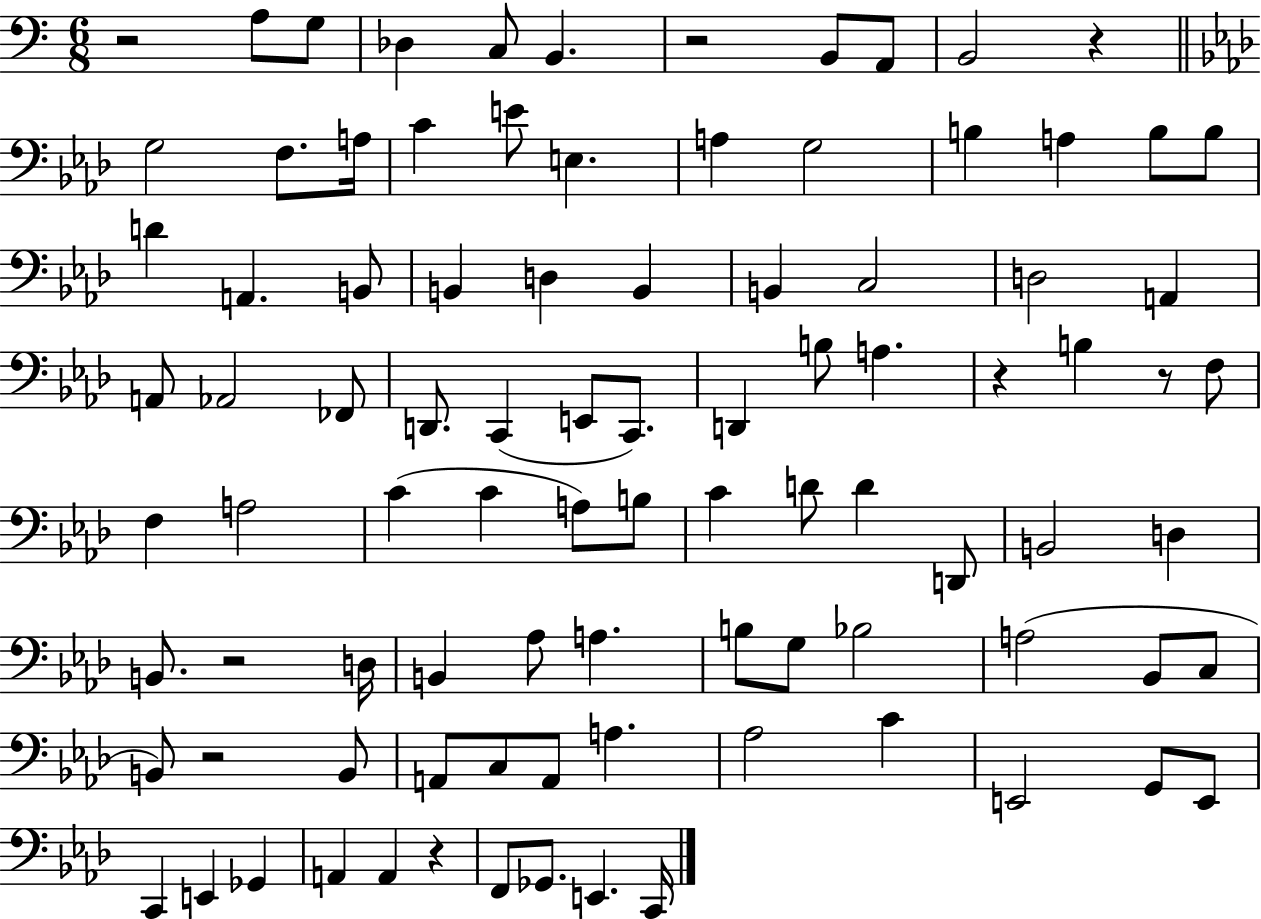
R/h A3/e G3/e Db3/q C3/e B2/q. R/h B2/e A2/e B2/h R/q G3/h F3/e. A3/s C4/q E4/e E3/q. A3/q G3/h B3/q A3/q B3/e B3/e D4/q A2/q. B2/e B2/q D3/q B2/q B2/q C3/h D3/h A2/q A2/e Ab2/h Fb2/e D2/e. C2/q E2/e C2/e. D2/q B3/e A3/q. R/q B3/q R/e F3/e F3/q A3/h C4/q C4/q A3/e B3/e C4/q D4/e D4/q D2/e B2/h D3/q B2/e. R/h D3/s B2/q Ab3/e A3/q. B3/e G3/e Bb3/h A3/h Bb2/e C3/e B2/e R/h B2/e A2/e C3/e A2/e A3/q. Ab3/h C4/q E2/h G2/e E2/e C2/q E2/q Gb2/q A2/q A2/q R/q F2/e Gb2/e. E2/q. C2/s